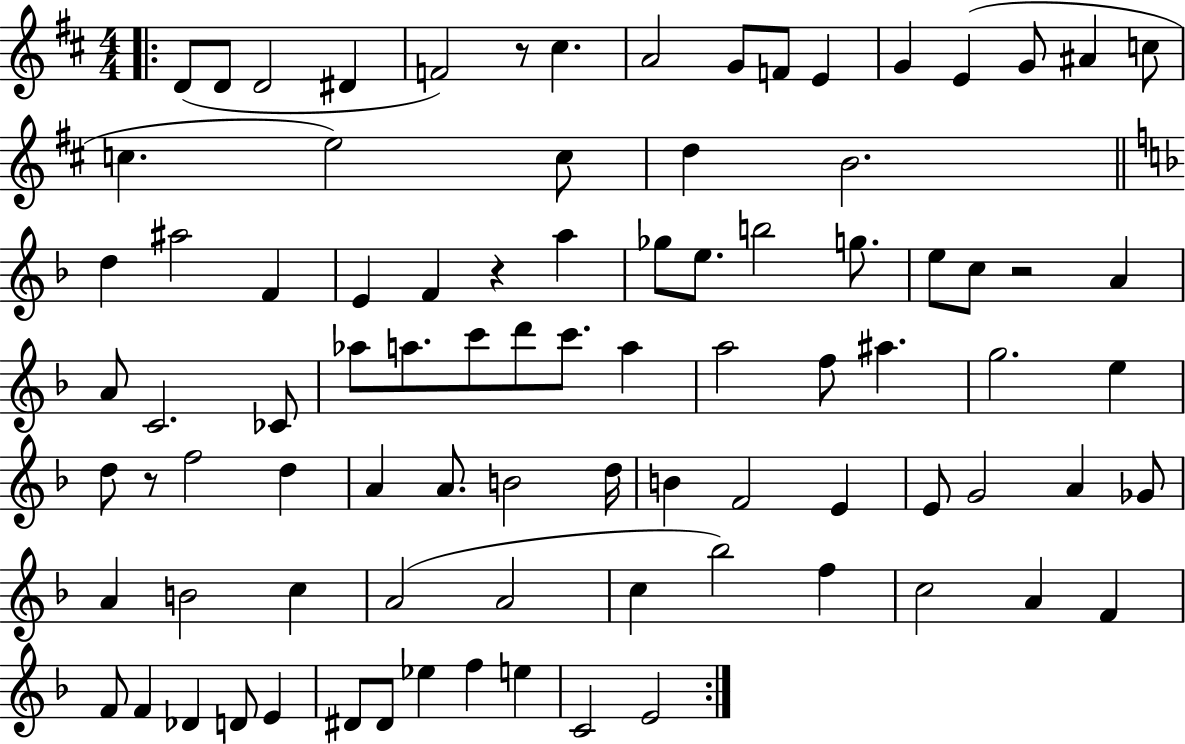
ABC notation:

X:1
T:
M:4/4
L:1/8
K:D
|: (D D D4 ^D2 | =F4) z c3 | A4 G =F E2 | G2 (E2 G ^A2 =c |
=c3 e4) =c | d2 B6 ||
K:F
d2 ^a4 F2 | E2 F2 z2 a2 | _g e3/2 =b4 =g3/2 | e c z4 A2 |
A C6 _C | _a =a3/2 c' d' c'3/2 =a2 | a4 f ^a3 | g6 e2 |
d z f4 d2 | A2 A3/2 =B4 d/2 | =B2 F4 E2 | E G4 A2 _G |
A2 =B4 c2 | (A4 A4 | c2 b4) f2 | c4 A2 F2 |
F F2 _D2 =D E2 | ^D ^D _e2 f2 =e2 | C4 E4 :|